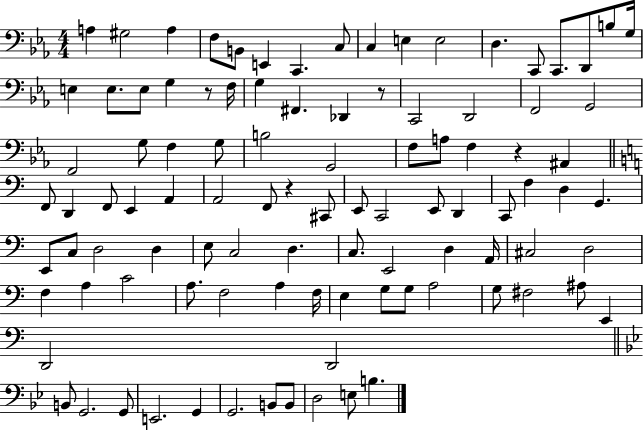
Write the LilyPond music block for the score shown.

{
  \clef bass
  \numericTimeSignature
  \time 4/4
  \key ees \major
  a4 gis2 a4 | f8 b,8 e,4 c,4. c8 | c4 e4 e2 | d4. c,8 c,8. d,8 b8 g16 | \break e4 e8. e8 g4 r8 f16 | g4 fis,4. des,4 r8 | c,2 d,2 | f,2 g,2 | \break f,2 g8 f4 g8 | b2 g,2 | f8 a8 f4 r4 ais,4 | \bar "||" \break \key c \major f,8 d,4 f,8 e,4 a,4 | a,2 f,8 r4 cis,8 | e,8 c,2 e,8 d,4 | c,8 f4 d4 g,4. | \break e,8 c8 d2 d4 | e8 c2 d4. | c8. e,2 d4 a,16 | cis2 d2 | \break f4 a4 c'2 | a8. f2 a4 f16 | e4 g8 g8 a2 | g8 fis2 ais8 e,4 | \break d,2 d,2 | \bar "||" \break \key g \minor b,8 g,2. g,8 | e,2. g,4 | g,2. b,8 b,8 | d2 e8 b4. | \break \bar "|."
}